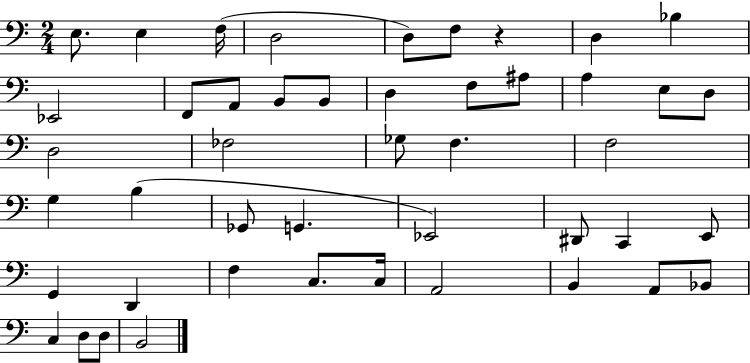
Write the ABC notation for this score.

X:1
T:
M:2/4
L:1/8
K:C clef=bass
E,3/2 E,2 (F,/2 | D,4 | D,) F, z2 | D,2 _B,2 |
_E,,4 | F,, A,, B,, B,, | D,2 F, ^A, | A,2 E, D, |
D,4 | _F,4 | _G, F,3 | F,4 |
G,2 (B,2 | _G,, =G,,3 | _E,,4) | ^D,, C,,2 E,, |
G,,2 D,,2 | F,2 C,3/2 C,/2 | A,,4 | B,,2 A,, _B,, |
C,2 D, D, | B,,4 |]